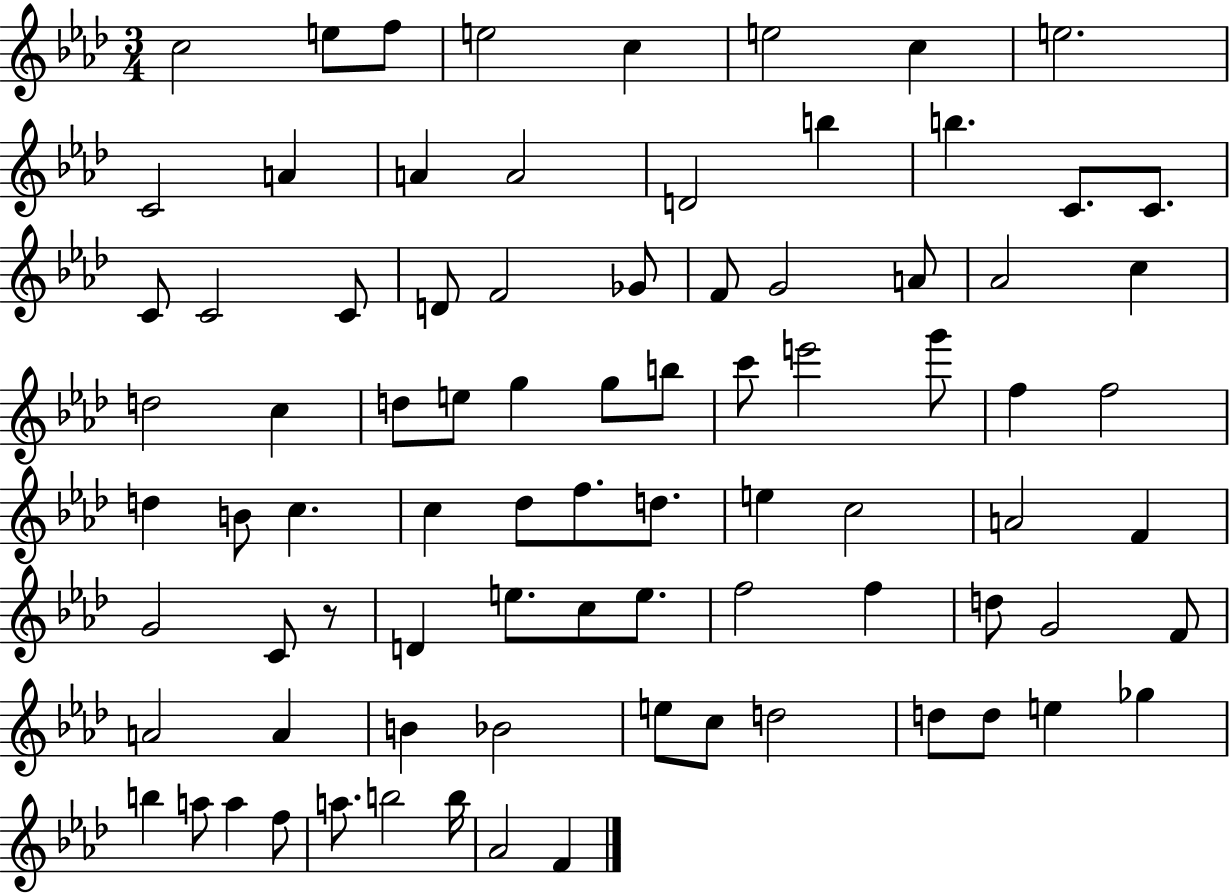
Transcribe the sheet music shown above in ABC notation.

X:1
T:
M:3/4
L:1/8
K:Ab
c4 =e f | =e4 c2 | =e4 c2 | =e6 |
C4 =A2 | =A2 =A4 | =D4 =b2 | =b3 C3/2 C3/2 |
C C4 C | =D F4 _G | F G4 =A | A4 c2 |
=d4 c2 | =d =e g2 g =b | c' =e'4 g' | f2 f4 |
=d2 =B c3 | c2 d f3/2 =d3/2 | =e2 c4 | =A4 F2 |
G4 C z | =D2 =e3/2 c =e3/2 | f4 f2 | =d G4 F |
=A4 =A2 | =B2 _B4 | =e c =d4 | =d =d =e2 _g2 |
=b2 =a =a2 f | =a3/2 =b4 =b/2 | A4 F2 |]